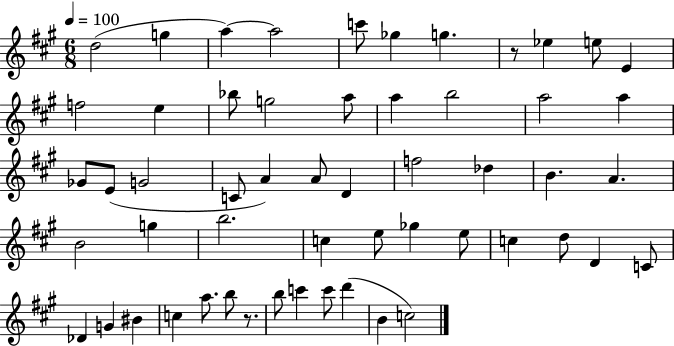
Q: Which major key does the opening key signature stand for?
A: A major